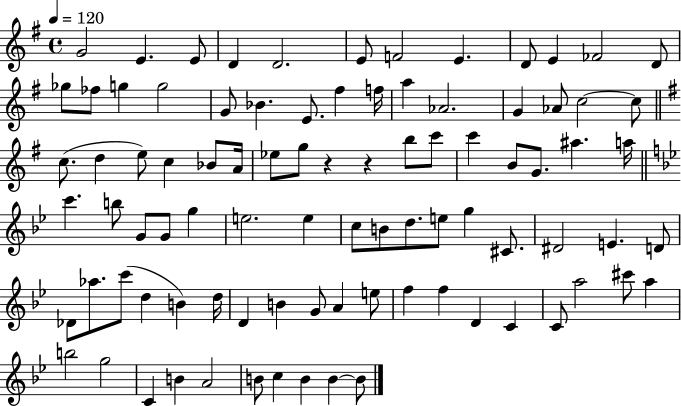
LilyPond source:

{
  \clef treble
  \time 4/4
  \defaultTimeSignature
  \key g \major
  \tempo 4 = 120
  g'2 e'4. e'8 | d'4 d'2. | e'8 f'2 e'4. | d'8 e'4 fes'2 d'8 | \break ges''8 fes''8 g''4 g''2 | g'8 bes'4. e'8. fis''4 f''16 | a''4 aes'2. | g'4 aes'8 c''2~ c''8 | \break \bar "||" \break \key g \major c''8.( d''4 e''8) c''4 bes'8 a'16 | ees''8 g''8 r4 r4 b''8 c'''8 | c'''4 b'8 g'8. ais''4. a''16 | \bar "||" \break \key g \minor c'''4. b''8 g'8 g'8 g''4 | e''2. e''4 | c''8 b'8 d''8. e''8 g''4 cis'8. | dis'2 e'4. d'8 | \break des'8 aes''8. c'''8( d''4 b'4) d''16 | d'4 b'4 g'8 a'4 e''8 | f''4 f''4 d'4 c'4 | c'8 a''2 cis'''8 a''4 | \break b''2 g''2 | c'4 b'4 a'2 | b'8 c''4 b'4 b'4~ b'8 | \bar "|."
}